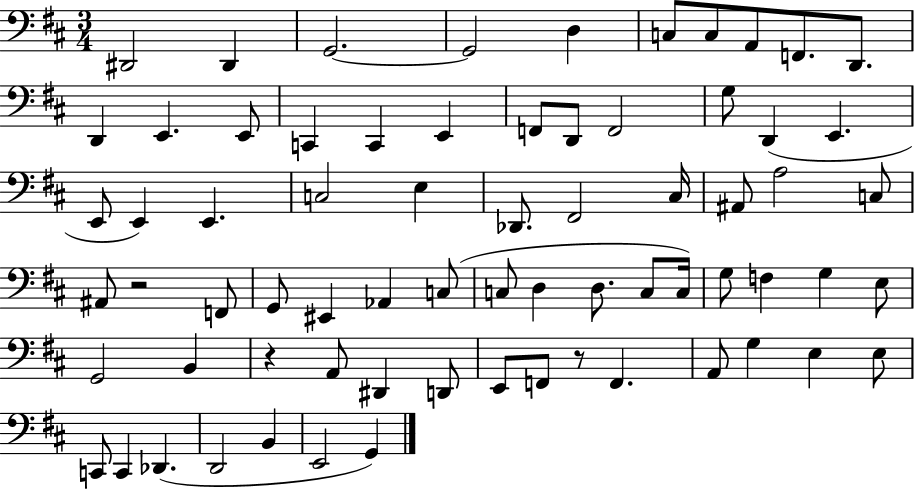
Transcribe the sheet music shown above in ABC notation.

X:1
T:
M:3/4
L:1/8
K:D clef=bass
^D,,4 ^D,,2 | G,,6- | G,,4 D,2 | =C, =C, A,, =F,,3/2 D,,3/2 |
D,,2 E,,3 E,, | =C,,2 =C,,2 E,,2 | =F,, D,, =F,,4 | G, (D,,2 E,,3 |
E,, E,,2) E,,3 | =C,4 E,2 | _D,,3/2 F,,4 C,/2 | ^A,, =A,4 =C, |
^A,, z4 =F,, | G,, ^E,,2 _A,,2 (=C, | =C, D,2 D,3/2 =C, =C,/2) | G, =F,2 G,2 E, |
G,,4 B,,2 | z2 A,, ^D,,2 =D,, | E,, =F,, z =F,,3 | A,, G,2 E,2 E, |
=C,, =C,,2 (_D,,3 | D,,4 B,,2 | E,,4 G,,2) |]